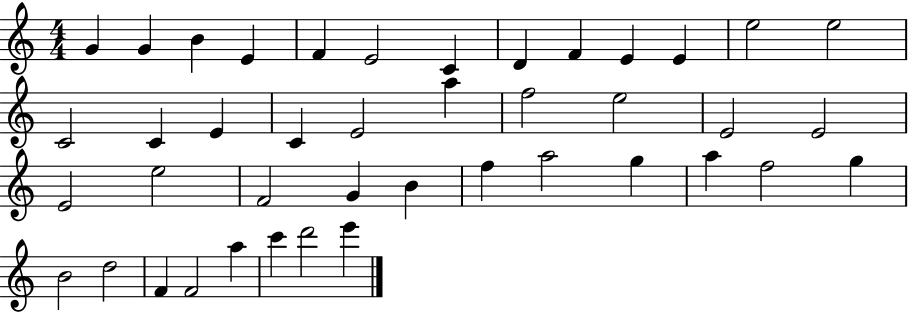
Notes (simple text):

G4/q G4/q B4/q E4/q F4/q E4/h C4/q D4/q F4/q E4/q E4/q E5/h E5/h C4/h C4/q E4/q C4/q E4/h A5/q F5/h E5/h E4/h E4/h E4/h E5/h F4/h G4/q B4/q F5/q A5/h G5/q A5/q F5/h G5/q B4/h D5/h F4/q F4/h A5/q C6/q D6/h E6/q